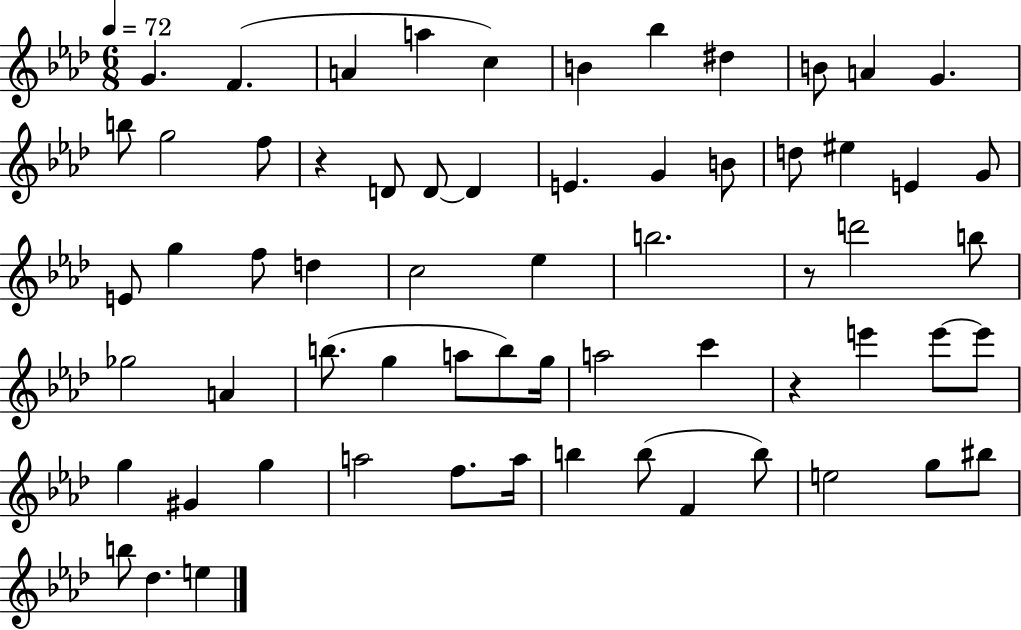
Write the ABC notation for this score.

X:1
T:
M:6/8
L:1/8
Q:1/4=72
K:Ab
G3 (F3 | =A2 =a2 c2) | =B2 _b2 ^d2 | =B =A2 G3 |
=b g4 f | z2 =D =D- =D2 | =E3 G2 =B | =d ^e2 =E2 G |
=E g2 f =d2 | c4 e2 | =b6 | z =d'4 =b |
_g4 =A2 | (=b3/2 g2 =a =b) g/2 | =a4 c'2 | z2 =e'2 =e'- =e' |
g2 ^G2 =g2 | =a4 f3/2 =a/2 | =b2 (=b F2 =b) | =e4 g ^b |
=b d3 =e2 |]